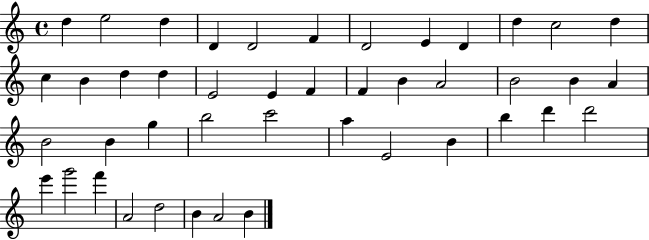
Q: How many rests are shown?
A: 0